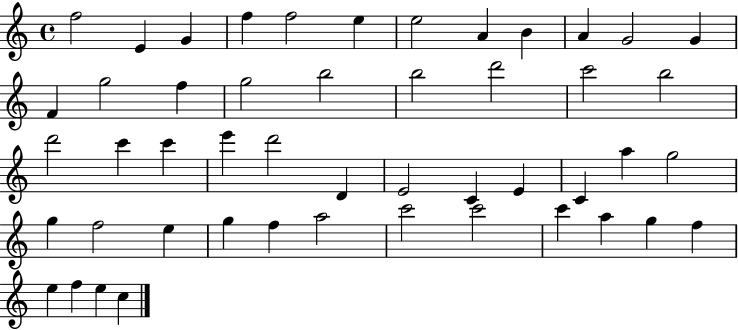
F5/h E4/q G4/q F5/q F5/h E5/q E5/h A4/q B4/q A4/q G4/h G4/q F4/q G5/h F5/q G5/h B5/h B5/h D6/h C6/h B5/h D6/h C6/q C6/q E6/q D6/h D4/q E4/h C4/q E4/q C4/q A5/q G5/h G5/q F5/h E5/q G5/q F5/q A5/h C6/h C6/h C6/q A5/q G5/q F5/q E5/q F5/q E5/q C5/q